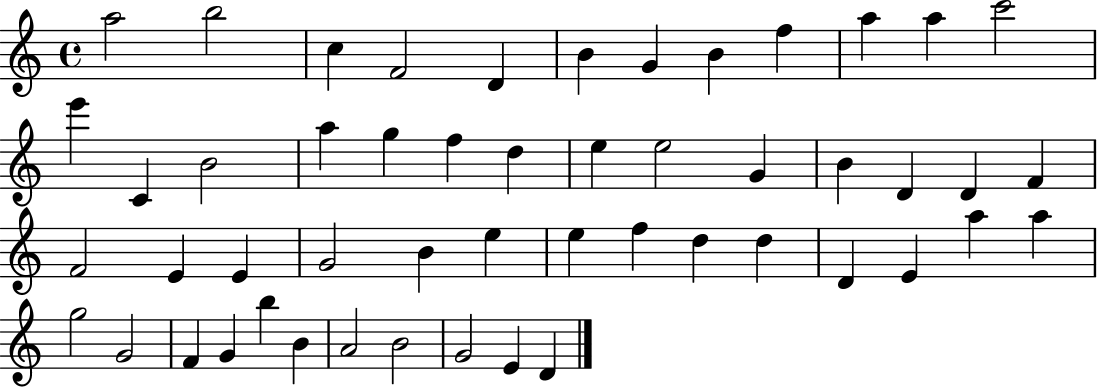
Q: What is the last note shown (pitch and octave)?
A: D4